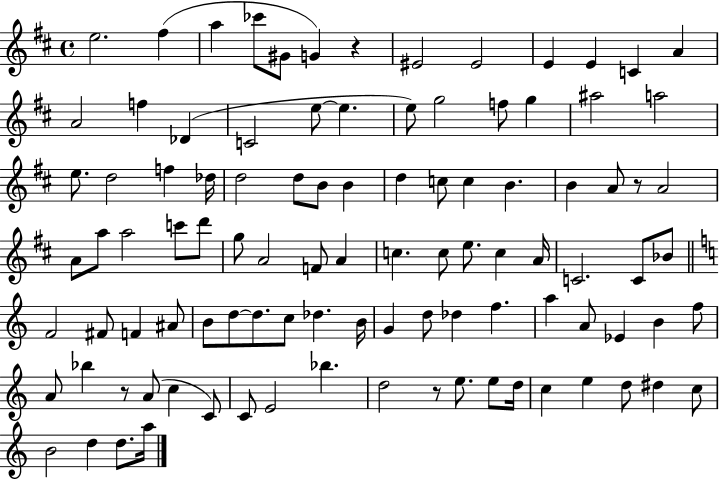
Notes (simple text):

E5/h. F#5/q A5/q Cb6/e G#4/e G4/q R/q E#4/h E#4/h E4/q E4/q C4/q A4/q A4/h F5/q Db4/q C4/h E5/e E5/q. E5/e G5/h F5/e G5/q A#5/h A5/h E5/e. D5/h F5/q Db5/s D5/h D5/e B4/e B4/q D5/q C5/e C5/q B4/q. B4/q A4/e R/e A4/h A4/e A5/e A5/h C6/e D6/e G5/e A4/h F4/e A4/q C5/q. C5/e E5/e. C5/q A4/s C4/h. C4/e Bb4/e F4/h F#4/e F4/q A#4/e B4/e D5/e D5/e. C5/e Db5/q. B4/s G4/q D5/e Db5/q F5/q. A5/q A4/e Eb4/q B4/q F5/e A4/e Bb5/q R/e A4/e C5/q C4/e C4/e E4/h Bb5/q. D5/h R/e E5/e. E5/e D5/s C5/q E5/q D5/e D#5/q C5/e B4/h D5/q D5/e. A5/s